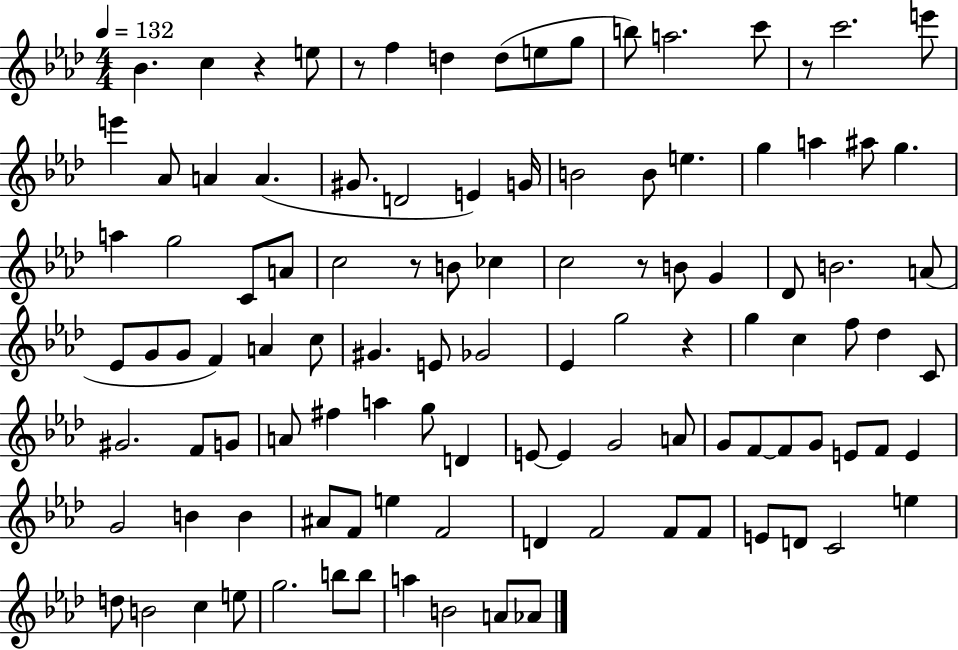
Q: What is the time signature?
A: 4/4